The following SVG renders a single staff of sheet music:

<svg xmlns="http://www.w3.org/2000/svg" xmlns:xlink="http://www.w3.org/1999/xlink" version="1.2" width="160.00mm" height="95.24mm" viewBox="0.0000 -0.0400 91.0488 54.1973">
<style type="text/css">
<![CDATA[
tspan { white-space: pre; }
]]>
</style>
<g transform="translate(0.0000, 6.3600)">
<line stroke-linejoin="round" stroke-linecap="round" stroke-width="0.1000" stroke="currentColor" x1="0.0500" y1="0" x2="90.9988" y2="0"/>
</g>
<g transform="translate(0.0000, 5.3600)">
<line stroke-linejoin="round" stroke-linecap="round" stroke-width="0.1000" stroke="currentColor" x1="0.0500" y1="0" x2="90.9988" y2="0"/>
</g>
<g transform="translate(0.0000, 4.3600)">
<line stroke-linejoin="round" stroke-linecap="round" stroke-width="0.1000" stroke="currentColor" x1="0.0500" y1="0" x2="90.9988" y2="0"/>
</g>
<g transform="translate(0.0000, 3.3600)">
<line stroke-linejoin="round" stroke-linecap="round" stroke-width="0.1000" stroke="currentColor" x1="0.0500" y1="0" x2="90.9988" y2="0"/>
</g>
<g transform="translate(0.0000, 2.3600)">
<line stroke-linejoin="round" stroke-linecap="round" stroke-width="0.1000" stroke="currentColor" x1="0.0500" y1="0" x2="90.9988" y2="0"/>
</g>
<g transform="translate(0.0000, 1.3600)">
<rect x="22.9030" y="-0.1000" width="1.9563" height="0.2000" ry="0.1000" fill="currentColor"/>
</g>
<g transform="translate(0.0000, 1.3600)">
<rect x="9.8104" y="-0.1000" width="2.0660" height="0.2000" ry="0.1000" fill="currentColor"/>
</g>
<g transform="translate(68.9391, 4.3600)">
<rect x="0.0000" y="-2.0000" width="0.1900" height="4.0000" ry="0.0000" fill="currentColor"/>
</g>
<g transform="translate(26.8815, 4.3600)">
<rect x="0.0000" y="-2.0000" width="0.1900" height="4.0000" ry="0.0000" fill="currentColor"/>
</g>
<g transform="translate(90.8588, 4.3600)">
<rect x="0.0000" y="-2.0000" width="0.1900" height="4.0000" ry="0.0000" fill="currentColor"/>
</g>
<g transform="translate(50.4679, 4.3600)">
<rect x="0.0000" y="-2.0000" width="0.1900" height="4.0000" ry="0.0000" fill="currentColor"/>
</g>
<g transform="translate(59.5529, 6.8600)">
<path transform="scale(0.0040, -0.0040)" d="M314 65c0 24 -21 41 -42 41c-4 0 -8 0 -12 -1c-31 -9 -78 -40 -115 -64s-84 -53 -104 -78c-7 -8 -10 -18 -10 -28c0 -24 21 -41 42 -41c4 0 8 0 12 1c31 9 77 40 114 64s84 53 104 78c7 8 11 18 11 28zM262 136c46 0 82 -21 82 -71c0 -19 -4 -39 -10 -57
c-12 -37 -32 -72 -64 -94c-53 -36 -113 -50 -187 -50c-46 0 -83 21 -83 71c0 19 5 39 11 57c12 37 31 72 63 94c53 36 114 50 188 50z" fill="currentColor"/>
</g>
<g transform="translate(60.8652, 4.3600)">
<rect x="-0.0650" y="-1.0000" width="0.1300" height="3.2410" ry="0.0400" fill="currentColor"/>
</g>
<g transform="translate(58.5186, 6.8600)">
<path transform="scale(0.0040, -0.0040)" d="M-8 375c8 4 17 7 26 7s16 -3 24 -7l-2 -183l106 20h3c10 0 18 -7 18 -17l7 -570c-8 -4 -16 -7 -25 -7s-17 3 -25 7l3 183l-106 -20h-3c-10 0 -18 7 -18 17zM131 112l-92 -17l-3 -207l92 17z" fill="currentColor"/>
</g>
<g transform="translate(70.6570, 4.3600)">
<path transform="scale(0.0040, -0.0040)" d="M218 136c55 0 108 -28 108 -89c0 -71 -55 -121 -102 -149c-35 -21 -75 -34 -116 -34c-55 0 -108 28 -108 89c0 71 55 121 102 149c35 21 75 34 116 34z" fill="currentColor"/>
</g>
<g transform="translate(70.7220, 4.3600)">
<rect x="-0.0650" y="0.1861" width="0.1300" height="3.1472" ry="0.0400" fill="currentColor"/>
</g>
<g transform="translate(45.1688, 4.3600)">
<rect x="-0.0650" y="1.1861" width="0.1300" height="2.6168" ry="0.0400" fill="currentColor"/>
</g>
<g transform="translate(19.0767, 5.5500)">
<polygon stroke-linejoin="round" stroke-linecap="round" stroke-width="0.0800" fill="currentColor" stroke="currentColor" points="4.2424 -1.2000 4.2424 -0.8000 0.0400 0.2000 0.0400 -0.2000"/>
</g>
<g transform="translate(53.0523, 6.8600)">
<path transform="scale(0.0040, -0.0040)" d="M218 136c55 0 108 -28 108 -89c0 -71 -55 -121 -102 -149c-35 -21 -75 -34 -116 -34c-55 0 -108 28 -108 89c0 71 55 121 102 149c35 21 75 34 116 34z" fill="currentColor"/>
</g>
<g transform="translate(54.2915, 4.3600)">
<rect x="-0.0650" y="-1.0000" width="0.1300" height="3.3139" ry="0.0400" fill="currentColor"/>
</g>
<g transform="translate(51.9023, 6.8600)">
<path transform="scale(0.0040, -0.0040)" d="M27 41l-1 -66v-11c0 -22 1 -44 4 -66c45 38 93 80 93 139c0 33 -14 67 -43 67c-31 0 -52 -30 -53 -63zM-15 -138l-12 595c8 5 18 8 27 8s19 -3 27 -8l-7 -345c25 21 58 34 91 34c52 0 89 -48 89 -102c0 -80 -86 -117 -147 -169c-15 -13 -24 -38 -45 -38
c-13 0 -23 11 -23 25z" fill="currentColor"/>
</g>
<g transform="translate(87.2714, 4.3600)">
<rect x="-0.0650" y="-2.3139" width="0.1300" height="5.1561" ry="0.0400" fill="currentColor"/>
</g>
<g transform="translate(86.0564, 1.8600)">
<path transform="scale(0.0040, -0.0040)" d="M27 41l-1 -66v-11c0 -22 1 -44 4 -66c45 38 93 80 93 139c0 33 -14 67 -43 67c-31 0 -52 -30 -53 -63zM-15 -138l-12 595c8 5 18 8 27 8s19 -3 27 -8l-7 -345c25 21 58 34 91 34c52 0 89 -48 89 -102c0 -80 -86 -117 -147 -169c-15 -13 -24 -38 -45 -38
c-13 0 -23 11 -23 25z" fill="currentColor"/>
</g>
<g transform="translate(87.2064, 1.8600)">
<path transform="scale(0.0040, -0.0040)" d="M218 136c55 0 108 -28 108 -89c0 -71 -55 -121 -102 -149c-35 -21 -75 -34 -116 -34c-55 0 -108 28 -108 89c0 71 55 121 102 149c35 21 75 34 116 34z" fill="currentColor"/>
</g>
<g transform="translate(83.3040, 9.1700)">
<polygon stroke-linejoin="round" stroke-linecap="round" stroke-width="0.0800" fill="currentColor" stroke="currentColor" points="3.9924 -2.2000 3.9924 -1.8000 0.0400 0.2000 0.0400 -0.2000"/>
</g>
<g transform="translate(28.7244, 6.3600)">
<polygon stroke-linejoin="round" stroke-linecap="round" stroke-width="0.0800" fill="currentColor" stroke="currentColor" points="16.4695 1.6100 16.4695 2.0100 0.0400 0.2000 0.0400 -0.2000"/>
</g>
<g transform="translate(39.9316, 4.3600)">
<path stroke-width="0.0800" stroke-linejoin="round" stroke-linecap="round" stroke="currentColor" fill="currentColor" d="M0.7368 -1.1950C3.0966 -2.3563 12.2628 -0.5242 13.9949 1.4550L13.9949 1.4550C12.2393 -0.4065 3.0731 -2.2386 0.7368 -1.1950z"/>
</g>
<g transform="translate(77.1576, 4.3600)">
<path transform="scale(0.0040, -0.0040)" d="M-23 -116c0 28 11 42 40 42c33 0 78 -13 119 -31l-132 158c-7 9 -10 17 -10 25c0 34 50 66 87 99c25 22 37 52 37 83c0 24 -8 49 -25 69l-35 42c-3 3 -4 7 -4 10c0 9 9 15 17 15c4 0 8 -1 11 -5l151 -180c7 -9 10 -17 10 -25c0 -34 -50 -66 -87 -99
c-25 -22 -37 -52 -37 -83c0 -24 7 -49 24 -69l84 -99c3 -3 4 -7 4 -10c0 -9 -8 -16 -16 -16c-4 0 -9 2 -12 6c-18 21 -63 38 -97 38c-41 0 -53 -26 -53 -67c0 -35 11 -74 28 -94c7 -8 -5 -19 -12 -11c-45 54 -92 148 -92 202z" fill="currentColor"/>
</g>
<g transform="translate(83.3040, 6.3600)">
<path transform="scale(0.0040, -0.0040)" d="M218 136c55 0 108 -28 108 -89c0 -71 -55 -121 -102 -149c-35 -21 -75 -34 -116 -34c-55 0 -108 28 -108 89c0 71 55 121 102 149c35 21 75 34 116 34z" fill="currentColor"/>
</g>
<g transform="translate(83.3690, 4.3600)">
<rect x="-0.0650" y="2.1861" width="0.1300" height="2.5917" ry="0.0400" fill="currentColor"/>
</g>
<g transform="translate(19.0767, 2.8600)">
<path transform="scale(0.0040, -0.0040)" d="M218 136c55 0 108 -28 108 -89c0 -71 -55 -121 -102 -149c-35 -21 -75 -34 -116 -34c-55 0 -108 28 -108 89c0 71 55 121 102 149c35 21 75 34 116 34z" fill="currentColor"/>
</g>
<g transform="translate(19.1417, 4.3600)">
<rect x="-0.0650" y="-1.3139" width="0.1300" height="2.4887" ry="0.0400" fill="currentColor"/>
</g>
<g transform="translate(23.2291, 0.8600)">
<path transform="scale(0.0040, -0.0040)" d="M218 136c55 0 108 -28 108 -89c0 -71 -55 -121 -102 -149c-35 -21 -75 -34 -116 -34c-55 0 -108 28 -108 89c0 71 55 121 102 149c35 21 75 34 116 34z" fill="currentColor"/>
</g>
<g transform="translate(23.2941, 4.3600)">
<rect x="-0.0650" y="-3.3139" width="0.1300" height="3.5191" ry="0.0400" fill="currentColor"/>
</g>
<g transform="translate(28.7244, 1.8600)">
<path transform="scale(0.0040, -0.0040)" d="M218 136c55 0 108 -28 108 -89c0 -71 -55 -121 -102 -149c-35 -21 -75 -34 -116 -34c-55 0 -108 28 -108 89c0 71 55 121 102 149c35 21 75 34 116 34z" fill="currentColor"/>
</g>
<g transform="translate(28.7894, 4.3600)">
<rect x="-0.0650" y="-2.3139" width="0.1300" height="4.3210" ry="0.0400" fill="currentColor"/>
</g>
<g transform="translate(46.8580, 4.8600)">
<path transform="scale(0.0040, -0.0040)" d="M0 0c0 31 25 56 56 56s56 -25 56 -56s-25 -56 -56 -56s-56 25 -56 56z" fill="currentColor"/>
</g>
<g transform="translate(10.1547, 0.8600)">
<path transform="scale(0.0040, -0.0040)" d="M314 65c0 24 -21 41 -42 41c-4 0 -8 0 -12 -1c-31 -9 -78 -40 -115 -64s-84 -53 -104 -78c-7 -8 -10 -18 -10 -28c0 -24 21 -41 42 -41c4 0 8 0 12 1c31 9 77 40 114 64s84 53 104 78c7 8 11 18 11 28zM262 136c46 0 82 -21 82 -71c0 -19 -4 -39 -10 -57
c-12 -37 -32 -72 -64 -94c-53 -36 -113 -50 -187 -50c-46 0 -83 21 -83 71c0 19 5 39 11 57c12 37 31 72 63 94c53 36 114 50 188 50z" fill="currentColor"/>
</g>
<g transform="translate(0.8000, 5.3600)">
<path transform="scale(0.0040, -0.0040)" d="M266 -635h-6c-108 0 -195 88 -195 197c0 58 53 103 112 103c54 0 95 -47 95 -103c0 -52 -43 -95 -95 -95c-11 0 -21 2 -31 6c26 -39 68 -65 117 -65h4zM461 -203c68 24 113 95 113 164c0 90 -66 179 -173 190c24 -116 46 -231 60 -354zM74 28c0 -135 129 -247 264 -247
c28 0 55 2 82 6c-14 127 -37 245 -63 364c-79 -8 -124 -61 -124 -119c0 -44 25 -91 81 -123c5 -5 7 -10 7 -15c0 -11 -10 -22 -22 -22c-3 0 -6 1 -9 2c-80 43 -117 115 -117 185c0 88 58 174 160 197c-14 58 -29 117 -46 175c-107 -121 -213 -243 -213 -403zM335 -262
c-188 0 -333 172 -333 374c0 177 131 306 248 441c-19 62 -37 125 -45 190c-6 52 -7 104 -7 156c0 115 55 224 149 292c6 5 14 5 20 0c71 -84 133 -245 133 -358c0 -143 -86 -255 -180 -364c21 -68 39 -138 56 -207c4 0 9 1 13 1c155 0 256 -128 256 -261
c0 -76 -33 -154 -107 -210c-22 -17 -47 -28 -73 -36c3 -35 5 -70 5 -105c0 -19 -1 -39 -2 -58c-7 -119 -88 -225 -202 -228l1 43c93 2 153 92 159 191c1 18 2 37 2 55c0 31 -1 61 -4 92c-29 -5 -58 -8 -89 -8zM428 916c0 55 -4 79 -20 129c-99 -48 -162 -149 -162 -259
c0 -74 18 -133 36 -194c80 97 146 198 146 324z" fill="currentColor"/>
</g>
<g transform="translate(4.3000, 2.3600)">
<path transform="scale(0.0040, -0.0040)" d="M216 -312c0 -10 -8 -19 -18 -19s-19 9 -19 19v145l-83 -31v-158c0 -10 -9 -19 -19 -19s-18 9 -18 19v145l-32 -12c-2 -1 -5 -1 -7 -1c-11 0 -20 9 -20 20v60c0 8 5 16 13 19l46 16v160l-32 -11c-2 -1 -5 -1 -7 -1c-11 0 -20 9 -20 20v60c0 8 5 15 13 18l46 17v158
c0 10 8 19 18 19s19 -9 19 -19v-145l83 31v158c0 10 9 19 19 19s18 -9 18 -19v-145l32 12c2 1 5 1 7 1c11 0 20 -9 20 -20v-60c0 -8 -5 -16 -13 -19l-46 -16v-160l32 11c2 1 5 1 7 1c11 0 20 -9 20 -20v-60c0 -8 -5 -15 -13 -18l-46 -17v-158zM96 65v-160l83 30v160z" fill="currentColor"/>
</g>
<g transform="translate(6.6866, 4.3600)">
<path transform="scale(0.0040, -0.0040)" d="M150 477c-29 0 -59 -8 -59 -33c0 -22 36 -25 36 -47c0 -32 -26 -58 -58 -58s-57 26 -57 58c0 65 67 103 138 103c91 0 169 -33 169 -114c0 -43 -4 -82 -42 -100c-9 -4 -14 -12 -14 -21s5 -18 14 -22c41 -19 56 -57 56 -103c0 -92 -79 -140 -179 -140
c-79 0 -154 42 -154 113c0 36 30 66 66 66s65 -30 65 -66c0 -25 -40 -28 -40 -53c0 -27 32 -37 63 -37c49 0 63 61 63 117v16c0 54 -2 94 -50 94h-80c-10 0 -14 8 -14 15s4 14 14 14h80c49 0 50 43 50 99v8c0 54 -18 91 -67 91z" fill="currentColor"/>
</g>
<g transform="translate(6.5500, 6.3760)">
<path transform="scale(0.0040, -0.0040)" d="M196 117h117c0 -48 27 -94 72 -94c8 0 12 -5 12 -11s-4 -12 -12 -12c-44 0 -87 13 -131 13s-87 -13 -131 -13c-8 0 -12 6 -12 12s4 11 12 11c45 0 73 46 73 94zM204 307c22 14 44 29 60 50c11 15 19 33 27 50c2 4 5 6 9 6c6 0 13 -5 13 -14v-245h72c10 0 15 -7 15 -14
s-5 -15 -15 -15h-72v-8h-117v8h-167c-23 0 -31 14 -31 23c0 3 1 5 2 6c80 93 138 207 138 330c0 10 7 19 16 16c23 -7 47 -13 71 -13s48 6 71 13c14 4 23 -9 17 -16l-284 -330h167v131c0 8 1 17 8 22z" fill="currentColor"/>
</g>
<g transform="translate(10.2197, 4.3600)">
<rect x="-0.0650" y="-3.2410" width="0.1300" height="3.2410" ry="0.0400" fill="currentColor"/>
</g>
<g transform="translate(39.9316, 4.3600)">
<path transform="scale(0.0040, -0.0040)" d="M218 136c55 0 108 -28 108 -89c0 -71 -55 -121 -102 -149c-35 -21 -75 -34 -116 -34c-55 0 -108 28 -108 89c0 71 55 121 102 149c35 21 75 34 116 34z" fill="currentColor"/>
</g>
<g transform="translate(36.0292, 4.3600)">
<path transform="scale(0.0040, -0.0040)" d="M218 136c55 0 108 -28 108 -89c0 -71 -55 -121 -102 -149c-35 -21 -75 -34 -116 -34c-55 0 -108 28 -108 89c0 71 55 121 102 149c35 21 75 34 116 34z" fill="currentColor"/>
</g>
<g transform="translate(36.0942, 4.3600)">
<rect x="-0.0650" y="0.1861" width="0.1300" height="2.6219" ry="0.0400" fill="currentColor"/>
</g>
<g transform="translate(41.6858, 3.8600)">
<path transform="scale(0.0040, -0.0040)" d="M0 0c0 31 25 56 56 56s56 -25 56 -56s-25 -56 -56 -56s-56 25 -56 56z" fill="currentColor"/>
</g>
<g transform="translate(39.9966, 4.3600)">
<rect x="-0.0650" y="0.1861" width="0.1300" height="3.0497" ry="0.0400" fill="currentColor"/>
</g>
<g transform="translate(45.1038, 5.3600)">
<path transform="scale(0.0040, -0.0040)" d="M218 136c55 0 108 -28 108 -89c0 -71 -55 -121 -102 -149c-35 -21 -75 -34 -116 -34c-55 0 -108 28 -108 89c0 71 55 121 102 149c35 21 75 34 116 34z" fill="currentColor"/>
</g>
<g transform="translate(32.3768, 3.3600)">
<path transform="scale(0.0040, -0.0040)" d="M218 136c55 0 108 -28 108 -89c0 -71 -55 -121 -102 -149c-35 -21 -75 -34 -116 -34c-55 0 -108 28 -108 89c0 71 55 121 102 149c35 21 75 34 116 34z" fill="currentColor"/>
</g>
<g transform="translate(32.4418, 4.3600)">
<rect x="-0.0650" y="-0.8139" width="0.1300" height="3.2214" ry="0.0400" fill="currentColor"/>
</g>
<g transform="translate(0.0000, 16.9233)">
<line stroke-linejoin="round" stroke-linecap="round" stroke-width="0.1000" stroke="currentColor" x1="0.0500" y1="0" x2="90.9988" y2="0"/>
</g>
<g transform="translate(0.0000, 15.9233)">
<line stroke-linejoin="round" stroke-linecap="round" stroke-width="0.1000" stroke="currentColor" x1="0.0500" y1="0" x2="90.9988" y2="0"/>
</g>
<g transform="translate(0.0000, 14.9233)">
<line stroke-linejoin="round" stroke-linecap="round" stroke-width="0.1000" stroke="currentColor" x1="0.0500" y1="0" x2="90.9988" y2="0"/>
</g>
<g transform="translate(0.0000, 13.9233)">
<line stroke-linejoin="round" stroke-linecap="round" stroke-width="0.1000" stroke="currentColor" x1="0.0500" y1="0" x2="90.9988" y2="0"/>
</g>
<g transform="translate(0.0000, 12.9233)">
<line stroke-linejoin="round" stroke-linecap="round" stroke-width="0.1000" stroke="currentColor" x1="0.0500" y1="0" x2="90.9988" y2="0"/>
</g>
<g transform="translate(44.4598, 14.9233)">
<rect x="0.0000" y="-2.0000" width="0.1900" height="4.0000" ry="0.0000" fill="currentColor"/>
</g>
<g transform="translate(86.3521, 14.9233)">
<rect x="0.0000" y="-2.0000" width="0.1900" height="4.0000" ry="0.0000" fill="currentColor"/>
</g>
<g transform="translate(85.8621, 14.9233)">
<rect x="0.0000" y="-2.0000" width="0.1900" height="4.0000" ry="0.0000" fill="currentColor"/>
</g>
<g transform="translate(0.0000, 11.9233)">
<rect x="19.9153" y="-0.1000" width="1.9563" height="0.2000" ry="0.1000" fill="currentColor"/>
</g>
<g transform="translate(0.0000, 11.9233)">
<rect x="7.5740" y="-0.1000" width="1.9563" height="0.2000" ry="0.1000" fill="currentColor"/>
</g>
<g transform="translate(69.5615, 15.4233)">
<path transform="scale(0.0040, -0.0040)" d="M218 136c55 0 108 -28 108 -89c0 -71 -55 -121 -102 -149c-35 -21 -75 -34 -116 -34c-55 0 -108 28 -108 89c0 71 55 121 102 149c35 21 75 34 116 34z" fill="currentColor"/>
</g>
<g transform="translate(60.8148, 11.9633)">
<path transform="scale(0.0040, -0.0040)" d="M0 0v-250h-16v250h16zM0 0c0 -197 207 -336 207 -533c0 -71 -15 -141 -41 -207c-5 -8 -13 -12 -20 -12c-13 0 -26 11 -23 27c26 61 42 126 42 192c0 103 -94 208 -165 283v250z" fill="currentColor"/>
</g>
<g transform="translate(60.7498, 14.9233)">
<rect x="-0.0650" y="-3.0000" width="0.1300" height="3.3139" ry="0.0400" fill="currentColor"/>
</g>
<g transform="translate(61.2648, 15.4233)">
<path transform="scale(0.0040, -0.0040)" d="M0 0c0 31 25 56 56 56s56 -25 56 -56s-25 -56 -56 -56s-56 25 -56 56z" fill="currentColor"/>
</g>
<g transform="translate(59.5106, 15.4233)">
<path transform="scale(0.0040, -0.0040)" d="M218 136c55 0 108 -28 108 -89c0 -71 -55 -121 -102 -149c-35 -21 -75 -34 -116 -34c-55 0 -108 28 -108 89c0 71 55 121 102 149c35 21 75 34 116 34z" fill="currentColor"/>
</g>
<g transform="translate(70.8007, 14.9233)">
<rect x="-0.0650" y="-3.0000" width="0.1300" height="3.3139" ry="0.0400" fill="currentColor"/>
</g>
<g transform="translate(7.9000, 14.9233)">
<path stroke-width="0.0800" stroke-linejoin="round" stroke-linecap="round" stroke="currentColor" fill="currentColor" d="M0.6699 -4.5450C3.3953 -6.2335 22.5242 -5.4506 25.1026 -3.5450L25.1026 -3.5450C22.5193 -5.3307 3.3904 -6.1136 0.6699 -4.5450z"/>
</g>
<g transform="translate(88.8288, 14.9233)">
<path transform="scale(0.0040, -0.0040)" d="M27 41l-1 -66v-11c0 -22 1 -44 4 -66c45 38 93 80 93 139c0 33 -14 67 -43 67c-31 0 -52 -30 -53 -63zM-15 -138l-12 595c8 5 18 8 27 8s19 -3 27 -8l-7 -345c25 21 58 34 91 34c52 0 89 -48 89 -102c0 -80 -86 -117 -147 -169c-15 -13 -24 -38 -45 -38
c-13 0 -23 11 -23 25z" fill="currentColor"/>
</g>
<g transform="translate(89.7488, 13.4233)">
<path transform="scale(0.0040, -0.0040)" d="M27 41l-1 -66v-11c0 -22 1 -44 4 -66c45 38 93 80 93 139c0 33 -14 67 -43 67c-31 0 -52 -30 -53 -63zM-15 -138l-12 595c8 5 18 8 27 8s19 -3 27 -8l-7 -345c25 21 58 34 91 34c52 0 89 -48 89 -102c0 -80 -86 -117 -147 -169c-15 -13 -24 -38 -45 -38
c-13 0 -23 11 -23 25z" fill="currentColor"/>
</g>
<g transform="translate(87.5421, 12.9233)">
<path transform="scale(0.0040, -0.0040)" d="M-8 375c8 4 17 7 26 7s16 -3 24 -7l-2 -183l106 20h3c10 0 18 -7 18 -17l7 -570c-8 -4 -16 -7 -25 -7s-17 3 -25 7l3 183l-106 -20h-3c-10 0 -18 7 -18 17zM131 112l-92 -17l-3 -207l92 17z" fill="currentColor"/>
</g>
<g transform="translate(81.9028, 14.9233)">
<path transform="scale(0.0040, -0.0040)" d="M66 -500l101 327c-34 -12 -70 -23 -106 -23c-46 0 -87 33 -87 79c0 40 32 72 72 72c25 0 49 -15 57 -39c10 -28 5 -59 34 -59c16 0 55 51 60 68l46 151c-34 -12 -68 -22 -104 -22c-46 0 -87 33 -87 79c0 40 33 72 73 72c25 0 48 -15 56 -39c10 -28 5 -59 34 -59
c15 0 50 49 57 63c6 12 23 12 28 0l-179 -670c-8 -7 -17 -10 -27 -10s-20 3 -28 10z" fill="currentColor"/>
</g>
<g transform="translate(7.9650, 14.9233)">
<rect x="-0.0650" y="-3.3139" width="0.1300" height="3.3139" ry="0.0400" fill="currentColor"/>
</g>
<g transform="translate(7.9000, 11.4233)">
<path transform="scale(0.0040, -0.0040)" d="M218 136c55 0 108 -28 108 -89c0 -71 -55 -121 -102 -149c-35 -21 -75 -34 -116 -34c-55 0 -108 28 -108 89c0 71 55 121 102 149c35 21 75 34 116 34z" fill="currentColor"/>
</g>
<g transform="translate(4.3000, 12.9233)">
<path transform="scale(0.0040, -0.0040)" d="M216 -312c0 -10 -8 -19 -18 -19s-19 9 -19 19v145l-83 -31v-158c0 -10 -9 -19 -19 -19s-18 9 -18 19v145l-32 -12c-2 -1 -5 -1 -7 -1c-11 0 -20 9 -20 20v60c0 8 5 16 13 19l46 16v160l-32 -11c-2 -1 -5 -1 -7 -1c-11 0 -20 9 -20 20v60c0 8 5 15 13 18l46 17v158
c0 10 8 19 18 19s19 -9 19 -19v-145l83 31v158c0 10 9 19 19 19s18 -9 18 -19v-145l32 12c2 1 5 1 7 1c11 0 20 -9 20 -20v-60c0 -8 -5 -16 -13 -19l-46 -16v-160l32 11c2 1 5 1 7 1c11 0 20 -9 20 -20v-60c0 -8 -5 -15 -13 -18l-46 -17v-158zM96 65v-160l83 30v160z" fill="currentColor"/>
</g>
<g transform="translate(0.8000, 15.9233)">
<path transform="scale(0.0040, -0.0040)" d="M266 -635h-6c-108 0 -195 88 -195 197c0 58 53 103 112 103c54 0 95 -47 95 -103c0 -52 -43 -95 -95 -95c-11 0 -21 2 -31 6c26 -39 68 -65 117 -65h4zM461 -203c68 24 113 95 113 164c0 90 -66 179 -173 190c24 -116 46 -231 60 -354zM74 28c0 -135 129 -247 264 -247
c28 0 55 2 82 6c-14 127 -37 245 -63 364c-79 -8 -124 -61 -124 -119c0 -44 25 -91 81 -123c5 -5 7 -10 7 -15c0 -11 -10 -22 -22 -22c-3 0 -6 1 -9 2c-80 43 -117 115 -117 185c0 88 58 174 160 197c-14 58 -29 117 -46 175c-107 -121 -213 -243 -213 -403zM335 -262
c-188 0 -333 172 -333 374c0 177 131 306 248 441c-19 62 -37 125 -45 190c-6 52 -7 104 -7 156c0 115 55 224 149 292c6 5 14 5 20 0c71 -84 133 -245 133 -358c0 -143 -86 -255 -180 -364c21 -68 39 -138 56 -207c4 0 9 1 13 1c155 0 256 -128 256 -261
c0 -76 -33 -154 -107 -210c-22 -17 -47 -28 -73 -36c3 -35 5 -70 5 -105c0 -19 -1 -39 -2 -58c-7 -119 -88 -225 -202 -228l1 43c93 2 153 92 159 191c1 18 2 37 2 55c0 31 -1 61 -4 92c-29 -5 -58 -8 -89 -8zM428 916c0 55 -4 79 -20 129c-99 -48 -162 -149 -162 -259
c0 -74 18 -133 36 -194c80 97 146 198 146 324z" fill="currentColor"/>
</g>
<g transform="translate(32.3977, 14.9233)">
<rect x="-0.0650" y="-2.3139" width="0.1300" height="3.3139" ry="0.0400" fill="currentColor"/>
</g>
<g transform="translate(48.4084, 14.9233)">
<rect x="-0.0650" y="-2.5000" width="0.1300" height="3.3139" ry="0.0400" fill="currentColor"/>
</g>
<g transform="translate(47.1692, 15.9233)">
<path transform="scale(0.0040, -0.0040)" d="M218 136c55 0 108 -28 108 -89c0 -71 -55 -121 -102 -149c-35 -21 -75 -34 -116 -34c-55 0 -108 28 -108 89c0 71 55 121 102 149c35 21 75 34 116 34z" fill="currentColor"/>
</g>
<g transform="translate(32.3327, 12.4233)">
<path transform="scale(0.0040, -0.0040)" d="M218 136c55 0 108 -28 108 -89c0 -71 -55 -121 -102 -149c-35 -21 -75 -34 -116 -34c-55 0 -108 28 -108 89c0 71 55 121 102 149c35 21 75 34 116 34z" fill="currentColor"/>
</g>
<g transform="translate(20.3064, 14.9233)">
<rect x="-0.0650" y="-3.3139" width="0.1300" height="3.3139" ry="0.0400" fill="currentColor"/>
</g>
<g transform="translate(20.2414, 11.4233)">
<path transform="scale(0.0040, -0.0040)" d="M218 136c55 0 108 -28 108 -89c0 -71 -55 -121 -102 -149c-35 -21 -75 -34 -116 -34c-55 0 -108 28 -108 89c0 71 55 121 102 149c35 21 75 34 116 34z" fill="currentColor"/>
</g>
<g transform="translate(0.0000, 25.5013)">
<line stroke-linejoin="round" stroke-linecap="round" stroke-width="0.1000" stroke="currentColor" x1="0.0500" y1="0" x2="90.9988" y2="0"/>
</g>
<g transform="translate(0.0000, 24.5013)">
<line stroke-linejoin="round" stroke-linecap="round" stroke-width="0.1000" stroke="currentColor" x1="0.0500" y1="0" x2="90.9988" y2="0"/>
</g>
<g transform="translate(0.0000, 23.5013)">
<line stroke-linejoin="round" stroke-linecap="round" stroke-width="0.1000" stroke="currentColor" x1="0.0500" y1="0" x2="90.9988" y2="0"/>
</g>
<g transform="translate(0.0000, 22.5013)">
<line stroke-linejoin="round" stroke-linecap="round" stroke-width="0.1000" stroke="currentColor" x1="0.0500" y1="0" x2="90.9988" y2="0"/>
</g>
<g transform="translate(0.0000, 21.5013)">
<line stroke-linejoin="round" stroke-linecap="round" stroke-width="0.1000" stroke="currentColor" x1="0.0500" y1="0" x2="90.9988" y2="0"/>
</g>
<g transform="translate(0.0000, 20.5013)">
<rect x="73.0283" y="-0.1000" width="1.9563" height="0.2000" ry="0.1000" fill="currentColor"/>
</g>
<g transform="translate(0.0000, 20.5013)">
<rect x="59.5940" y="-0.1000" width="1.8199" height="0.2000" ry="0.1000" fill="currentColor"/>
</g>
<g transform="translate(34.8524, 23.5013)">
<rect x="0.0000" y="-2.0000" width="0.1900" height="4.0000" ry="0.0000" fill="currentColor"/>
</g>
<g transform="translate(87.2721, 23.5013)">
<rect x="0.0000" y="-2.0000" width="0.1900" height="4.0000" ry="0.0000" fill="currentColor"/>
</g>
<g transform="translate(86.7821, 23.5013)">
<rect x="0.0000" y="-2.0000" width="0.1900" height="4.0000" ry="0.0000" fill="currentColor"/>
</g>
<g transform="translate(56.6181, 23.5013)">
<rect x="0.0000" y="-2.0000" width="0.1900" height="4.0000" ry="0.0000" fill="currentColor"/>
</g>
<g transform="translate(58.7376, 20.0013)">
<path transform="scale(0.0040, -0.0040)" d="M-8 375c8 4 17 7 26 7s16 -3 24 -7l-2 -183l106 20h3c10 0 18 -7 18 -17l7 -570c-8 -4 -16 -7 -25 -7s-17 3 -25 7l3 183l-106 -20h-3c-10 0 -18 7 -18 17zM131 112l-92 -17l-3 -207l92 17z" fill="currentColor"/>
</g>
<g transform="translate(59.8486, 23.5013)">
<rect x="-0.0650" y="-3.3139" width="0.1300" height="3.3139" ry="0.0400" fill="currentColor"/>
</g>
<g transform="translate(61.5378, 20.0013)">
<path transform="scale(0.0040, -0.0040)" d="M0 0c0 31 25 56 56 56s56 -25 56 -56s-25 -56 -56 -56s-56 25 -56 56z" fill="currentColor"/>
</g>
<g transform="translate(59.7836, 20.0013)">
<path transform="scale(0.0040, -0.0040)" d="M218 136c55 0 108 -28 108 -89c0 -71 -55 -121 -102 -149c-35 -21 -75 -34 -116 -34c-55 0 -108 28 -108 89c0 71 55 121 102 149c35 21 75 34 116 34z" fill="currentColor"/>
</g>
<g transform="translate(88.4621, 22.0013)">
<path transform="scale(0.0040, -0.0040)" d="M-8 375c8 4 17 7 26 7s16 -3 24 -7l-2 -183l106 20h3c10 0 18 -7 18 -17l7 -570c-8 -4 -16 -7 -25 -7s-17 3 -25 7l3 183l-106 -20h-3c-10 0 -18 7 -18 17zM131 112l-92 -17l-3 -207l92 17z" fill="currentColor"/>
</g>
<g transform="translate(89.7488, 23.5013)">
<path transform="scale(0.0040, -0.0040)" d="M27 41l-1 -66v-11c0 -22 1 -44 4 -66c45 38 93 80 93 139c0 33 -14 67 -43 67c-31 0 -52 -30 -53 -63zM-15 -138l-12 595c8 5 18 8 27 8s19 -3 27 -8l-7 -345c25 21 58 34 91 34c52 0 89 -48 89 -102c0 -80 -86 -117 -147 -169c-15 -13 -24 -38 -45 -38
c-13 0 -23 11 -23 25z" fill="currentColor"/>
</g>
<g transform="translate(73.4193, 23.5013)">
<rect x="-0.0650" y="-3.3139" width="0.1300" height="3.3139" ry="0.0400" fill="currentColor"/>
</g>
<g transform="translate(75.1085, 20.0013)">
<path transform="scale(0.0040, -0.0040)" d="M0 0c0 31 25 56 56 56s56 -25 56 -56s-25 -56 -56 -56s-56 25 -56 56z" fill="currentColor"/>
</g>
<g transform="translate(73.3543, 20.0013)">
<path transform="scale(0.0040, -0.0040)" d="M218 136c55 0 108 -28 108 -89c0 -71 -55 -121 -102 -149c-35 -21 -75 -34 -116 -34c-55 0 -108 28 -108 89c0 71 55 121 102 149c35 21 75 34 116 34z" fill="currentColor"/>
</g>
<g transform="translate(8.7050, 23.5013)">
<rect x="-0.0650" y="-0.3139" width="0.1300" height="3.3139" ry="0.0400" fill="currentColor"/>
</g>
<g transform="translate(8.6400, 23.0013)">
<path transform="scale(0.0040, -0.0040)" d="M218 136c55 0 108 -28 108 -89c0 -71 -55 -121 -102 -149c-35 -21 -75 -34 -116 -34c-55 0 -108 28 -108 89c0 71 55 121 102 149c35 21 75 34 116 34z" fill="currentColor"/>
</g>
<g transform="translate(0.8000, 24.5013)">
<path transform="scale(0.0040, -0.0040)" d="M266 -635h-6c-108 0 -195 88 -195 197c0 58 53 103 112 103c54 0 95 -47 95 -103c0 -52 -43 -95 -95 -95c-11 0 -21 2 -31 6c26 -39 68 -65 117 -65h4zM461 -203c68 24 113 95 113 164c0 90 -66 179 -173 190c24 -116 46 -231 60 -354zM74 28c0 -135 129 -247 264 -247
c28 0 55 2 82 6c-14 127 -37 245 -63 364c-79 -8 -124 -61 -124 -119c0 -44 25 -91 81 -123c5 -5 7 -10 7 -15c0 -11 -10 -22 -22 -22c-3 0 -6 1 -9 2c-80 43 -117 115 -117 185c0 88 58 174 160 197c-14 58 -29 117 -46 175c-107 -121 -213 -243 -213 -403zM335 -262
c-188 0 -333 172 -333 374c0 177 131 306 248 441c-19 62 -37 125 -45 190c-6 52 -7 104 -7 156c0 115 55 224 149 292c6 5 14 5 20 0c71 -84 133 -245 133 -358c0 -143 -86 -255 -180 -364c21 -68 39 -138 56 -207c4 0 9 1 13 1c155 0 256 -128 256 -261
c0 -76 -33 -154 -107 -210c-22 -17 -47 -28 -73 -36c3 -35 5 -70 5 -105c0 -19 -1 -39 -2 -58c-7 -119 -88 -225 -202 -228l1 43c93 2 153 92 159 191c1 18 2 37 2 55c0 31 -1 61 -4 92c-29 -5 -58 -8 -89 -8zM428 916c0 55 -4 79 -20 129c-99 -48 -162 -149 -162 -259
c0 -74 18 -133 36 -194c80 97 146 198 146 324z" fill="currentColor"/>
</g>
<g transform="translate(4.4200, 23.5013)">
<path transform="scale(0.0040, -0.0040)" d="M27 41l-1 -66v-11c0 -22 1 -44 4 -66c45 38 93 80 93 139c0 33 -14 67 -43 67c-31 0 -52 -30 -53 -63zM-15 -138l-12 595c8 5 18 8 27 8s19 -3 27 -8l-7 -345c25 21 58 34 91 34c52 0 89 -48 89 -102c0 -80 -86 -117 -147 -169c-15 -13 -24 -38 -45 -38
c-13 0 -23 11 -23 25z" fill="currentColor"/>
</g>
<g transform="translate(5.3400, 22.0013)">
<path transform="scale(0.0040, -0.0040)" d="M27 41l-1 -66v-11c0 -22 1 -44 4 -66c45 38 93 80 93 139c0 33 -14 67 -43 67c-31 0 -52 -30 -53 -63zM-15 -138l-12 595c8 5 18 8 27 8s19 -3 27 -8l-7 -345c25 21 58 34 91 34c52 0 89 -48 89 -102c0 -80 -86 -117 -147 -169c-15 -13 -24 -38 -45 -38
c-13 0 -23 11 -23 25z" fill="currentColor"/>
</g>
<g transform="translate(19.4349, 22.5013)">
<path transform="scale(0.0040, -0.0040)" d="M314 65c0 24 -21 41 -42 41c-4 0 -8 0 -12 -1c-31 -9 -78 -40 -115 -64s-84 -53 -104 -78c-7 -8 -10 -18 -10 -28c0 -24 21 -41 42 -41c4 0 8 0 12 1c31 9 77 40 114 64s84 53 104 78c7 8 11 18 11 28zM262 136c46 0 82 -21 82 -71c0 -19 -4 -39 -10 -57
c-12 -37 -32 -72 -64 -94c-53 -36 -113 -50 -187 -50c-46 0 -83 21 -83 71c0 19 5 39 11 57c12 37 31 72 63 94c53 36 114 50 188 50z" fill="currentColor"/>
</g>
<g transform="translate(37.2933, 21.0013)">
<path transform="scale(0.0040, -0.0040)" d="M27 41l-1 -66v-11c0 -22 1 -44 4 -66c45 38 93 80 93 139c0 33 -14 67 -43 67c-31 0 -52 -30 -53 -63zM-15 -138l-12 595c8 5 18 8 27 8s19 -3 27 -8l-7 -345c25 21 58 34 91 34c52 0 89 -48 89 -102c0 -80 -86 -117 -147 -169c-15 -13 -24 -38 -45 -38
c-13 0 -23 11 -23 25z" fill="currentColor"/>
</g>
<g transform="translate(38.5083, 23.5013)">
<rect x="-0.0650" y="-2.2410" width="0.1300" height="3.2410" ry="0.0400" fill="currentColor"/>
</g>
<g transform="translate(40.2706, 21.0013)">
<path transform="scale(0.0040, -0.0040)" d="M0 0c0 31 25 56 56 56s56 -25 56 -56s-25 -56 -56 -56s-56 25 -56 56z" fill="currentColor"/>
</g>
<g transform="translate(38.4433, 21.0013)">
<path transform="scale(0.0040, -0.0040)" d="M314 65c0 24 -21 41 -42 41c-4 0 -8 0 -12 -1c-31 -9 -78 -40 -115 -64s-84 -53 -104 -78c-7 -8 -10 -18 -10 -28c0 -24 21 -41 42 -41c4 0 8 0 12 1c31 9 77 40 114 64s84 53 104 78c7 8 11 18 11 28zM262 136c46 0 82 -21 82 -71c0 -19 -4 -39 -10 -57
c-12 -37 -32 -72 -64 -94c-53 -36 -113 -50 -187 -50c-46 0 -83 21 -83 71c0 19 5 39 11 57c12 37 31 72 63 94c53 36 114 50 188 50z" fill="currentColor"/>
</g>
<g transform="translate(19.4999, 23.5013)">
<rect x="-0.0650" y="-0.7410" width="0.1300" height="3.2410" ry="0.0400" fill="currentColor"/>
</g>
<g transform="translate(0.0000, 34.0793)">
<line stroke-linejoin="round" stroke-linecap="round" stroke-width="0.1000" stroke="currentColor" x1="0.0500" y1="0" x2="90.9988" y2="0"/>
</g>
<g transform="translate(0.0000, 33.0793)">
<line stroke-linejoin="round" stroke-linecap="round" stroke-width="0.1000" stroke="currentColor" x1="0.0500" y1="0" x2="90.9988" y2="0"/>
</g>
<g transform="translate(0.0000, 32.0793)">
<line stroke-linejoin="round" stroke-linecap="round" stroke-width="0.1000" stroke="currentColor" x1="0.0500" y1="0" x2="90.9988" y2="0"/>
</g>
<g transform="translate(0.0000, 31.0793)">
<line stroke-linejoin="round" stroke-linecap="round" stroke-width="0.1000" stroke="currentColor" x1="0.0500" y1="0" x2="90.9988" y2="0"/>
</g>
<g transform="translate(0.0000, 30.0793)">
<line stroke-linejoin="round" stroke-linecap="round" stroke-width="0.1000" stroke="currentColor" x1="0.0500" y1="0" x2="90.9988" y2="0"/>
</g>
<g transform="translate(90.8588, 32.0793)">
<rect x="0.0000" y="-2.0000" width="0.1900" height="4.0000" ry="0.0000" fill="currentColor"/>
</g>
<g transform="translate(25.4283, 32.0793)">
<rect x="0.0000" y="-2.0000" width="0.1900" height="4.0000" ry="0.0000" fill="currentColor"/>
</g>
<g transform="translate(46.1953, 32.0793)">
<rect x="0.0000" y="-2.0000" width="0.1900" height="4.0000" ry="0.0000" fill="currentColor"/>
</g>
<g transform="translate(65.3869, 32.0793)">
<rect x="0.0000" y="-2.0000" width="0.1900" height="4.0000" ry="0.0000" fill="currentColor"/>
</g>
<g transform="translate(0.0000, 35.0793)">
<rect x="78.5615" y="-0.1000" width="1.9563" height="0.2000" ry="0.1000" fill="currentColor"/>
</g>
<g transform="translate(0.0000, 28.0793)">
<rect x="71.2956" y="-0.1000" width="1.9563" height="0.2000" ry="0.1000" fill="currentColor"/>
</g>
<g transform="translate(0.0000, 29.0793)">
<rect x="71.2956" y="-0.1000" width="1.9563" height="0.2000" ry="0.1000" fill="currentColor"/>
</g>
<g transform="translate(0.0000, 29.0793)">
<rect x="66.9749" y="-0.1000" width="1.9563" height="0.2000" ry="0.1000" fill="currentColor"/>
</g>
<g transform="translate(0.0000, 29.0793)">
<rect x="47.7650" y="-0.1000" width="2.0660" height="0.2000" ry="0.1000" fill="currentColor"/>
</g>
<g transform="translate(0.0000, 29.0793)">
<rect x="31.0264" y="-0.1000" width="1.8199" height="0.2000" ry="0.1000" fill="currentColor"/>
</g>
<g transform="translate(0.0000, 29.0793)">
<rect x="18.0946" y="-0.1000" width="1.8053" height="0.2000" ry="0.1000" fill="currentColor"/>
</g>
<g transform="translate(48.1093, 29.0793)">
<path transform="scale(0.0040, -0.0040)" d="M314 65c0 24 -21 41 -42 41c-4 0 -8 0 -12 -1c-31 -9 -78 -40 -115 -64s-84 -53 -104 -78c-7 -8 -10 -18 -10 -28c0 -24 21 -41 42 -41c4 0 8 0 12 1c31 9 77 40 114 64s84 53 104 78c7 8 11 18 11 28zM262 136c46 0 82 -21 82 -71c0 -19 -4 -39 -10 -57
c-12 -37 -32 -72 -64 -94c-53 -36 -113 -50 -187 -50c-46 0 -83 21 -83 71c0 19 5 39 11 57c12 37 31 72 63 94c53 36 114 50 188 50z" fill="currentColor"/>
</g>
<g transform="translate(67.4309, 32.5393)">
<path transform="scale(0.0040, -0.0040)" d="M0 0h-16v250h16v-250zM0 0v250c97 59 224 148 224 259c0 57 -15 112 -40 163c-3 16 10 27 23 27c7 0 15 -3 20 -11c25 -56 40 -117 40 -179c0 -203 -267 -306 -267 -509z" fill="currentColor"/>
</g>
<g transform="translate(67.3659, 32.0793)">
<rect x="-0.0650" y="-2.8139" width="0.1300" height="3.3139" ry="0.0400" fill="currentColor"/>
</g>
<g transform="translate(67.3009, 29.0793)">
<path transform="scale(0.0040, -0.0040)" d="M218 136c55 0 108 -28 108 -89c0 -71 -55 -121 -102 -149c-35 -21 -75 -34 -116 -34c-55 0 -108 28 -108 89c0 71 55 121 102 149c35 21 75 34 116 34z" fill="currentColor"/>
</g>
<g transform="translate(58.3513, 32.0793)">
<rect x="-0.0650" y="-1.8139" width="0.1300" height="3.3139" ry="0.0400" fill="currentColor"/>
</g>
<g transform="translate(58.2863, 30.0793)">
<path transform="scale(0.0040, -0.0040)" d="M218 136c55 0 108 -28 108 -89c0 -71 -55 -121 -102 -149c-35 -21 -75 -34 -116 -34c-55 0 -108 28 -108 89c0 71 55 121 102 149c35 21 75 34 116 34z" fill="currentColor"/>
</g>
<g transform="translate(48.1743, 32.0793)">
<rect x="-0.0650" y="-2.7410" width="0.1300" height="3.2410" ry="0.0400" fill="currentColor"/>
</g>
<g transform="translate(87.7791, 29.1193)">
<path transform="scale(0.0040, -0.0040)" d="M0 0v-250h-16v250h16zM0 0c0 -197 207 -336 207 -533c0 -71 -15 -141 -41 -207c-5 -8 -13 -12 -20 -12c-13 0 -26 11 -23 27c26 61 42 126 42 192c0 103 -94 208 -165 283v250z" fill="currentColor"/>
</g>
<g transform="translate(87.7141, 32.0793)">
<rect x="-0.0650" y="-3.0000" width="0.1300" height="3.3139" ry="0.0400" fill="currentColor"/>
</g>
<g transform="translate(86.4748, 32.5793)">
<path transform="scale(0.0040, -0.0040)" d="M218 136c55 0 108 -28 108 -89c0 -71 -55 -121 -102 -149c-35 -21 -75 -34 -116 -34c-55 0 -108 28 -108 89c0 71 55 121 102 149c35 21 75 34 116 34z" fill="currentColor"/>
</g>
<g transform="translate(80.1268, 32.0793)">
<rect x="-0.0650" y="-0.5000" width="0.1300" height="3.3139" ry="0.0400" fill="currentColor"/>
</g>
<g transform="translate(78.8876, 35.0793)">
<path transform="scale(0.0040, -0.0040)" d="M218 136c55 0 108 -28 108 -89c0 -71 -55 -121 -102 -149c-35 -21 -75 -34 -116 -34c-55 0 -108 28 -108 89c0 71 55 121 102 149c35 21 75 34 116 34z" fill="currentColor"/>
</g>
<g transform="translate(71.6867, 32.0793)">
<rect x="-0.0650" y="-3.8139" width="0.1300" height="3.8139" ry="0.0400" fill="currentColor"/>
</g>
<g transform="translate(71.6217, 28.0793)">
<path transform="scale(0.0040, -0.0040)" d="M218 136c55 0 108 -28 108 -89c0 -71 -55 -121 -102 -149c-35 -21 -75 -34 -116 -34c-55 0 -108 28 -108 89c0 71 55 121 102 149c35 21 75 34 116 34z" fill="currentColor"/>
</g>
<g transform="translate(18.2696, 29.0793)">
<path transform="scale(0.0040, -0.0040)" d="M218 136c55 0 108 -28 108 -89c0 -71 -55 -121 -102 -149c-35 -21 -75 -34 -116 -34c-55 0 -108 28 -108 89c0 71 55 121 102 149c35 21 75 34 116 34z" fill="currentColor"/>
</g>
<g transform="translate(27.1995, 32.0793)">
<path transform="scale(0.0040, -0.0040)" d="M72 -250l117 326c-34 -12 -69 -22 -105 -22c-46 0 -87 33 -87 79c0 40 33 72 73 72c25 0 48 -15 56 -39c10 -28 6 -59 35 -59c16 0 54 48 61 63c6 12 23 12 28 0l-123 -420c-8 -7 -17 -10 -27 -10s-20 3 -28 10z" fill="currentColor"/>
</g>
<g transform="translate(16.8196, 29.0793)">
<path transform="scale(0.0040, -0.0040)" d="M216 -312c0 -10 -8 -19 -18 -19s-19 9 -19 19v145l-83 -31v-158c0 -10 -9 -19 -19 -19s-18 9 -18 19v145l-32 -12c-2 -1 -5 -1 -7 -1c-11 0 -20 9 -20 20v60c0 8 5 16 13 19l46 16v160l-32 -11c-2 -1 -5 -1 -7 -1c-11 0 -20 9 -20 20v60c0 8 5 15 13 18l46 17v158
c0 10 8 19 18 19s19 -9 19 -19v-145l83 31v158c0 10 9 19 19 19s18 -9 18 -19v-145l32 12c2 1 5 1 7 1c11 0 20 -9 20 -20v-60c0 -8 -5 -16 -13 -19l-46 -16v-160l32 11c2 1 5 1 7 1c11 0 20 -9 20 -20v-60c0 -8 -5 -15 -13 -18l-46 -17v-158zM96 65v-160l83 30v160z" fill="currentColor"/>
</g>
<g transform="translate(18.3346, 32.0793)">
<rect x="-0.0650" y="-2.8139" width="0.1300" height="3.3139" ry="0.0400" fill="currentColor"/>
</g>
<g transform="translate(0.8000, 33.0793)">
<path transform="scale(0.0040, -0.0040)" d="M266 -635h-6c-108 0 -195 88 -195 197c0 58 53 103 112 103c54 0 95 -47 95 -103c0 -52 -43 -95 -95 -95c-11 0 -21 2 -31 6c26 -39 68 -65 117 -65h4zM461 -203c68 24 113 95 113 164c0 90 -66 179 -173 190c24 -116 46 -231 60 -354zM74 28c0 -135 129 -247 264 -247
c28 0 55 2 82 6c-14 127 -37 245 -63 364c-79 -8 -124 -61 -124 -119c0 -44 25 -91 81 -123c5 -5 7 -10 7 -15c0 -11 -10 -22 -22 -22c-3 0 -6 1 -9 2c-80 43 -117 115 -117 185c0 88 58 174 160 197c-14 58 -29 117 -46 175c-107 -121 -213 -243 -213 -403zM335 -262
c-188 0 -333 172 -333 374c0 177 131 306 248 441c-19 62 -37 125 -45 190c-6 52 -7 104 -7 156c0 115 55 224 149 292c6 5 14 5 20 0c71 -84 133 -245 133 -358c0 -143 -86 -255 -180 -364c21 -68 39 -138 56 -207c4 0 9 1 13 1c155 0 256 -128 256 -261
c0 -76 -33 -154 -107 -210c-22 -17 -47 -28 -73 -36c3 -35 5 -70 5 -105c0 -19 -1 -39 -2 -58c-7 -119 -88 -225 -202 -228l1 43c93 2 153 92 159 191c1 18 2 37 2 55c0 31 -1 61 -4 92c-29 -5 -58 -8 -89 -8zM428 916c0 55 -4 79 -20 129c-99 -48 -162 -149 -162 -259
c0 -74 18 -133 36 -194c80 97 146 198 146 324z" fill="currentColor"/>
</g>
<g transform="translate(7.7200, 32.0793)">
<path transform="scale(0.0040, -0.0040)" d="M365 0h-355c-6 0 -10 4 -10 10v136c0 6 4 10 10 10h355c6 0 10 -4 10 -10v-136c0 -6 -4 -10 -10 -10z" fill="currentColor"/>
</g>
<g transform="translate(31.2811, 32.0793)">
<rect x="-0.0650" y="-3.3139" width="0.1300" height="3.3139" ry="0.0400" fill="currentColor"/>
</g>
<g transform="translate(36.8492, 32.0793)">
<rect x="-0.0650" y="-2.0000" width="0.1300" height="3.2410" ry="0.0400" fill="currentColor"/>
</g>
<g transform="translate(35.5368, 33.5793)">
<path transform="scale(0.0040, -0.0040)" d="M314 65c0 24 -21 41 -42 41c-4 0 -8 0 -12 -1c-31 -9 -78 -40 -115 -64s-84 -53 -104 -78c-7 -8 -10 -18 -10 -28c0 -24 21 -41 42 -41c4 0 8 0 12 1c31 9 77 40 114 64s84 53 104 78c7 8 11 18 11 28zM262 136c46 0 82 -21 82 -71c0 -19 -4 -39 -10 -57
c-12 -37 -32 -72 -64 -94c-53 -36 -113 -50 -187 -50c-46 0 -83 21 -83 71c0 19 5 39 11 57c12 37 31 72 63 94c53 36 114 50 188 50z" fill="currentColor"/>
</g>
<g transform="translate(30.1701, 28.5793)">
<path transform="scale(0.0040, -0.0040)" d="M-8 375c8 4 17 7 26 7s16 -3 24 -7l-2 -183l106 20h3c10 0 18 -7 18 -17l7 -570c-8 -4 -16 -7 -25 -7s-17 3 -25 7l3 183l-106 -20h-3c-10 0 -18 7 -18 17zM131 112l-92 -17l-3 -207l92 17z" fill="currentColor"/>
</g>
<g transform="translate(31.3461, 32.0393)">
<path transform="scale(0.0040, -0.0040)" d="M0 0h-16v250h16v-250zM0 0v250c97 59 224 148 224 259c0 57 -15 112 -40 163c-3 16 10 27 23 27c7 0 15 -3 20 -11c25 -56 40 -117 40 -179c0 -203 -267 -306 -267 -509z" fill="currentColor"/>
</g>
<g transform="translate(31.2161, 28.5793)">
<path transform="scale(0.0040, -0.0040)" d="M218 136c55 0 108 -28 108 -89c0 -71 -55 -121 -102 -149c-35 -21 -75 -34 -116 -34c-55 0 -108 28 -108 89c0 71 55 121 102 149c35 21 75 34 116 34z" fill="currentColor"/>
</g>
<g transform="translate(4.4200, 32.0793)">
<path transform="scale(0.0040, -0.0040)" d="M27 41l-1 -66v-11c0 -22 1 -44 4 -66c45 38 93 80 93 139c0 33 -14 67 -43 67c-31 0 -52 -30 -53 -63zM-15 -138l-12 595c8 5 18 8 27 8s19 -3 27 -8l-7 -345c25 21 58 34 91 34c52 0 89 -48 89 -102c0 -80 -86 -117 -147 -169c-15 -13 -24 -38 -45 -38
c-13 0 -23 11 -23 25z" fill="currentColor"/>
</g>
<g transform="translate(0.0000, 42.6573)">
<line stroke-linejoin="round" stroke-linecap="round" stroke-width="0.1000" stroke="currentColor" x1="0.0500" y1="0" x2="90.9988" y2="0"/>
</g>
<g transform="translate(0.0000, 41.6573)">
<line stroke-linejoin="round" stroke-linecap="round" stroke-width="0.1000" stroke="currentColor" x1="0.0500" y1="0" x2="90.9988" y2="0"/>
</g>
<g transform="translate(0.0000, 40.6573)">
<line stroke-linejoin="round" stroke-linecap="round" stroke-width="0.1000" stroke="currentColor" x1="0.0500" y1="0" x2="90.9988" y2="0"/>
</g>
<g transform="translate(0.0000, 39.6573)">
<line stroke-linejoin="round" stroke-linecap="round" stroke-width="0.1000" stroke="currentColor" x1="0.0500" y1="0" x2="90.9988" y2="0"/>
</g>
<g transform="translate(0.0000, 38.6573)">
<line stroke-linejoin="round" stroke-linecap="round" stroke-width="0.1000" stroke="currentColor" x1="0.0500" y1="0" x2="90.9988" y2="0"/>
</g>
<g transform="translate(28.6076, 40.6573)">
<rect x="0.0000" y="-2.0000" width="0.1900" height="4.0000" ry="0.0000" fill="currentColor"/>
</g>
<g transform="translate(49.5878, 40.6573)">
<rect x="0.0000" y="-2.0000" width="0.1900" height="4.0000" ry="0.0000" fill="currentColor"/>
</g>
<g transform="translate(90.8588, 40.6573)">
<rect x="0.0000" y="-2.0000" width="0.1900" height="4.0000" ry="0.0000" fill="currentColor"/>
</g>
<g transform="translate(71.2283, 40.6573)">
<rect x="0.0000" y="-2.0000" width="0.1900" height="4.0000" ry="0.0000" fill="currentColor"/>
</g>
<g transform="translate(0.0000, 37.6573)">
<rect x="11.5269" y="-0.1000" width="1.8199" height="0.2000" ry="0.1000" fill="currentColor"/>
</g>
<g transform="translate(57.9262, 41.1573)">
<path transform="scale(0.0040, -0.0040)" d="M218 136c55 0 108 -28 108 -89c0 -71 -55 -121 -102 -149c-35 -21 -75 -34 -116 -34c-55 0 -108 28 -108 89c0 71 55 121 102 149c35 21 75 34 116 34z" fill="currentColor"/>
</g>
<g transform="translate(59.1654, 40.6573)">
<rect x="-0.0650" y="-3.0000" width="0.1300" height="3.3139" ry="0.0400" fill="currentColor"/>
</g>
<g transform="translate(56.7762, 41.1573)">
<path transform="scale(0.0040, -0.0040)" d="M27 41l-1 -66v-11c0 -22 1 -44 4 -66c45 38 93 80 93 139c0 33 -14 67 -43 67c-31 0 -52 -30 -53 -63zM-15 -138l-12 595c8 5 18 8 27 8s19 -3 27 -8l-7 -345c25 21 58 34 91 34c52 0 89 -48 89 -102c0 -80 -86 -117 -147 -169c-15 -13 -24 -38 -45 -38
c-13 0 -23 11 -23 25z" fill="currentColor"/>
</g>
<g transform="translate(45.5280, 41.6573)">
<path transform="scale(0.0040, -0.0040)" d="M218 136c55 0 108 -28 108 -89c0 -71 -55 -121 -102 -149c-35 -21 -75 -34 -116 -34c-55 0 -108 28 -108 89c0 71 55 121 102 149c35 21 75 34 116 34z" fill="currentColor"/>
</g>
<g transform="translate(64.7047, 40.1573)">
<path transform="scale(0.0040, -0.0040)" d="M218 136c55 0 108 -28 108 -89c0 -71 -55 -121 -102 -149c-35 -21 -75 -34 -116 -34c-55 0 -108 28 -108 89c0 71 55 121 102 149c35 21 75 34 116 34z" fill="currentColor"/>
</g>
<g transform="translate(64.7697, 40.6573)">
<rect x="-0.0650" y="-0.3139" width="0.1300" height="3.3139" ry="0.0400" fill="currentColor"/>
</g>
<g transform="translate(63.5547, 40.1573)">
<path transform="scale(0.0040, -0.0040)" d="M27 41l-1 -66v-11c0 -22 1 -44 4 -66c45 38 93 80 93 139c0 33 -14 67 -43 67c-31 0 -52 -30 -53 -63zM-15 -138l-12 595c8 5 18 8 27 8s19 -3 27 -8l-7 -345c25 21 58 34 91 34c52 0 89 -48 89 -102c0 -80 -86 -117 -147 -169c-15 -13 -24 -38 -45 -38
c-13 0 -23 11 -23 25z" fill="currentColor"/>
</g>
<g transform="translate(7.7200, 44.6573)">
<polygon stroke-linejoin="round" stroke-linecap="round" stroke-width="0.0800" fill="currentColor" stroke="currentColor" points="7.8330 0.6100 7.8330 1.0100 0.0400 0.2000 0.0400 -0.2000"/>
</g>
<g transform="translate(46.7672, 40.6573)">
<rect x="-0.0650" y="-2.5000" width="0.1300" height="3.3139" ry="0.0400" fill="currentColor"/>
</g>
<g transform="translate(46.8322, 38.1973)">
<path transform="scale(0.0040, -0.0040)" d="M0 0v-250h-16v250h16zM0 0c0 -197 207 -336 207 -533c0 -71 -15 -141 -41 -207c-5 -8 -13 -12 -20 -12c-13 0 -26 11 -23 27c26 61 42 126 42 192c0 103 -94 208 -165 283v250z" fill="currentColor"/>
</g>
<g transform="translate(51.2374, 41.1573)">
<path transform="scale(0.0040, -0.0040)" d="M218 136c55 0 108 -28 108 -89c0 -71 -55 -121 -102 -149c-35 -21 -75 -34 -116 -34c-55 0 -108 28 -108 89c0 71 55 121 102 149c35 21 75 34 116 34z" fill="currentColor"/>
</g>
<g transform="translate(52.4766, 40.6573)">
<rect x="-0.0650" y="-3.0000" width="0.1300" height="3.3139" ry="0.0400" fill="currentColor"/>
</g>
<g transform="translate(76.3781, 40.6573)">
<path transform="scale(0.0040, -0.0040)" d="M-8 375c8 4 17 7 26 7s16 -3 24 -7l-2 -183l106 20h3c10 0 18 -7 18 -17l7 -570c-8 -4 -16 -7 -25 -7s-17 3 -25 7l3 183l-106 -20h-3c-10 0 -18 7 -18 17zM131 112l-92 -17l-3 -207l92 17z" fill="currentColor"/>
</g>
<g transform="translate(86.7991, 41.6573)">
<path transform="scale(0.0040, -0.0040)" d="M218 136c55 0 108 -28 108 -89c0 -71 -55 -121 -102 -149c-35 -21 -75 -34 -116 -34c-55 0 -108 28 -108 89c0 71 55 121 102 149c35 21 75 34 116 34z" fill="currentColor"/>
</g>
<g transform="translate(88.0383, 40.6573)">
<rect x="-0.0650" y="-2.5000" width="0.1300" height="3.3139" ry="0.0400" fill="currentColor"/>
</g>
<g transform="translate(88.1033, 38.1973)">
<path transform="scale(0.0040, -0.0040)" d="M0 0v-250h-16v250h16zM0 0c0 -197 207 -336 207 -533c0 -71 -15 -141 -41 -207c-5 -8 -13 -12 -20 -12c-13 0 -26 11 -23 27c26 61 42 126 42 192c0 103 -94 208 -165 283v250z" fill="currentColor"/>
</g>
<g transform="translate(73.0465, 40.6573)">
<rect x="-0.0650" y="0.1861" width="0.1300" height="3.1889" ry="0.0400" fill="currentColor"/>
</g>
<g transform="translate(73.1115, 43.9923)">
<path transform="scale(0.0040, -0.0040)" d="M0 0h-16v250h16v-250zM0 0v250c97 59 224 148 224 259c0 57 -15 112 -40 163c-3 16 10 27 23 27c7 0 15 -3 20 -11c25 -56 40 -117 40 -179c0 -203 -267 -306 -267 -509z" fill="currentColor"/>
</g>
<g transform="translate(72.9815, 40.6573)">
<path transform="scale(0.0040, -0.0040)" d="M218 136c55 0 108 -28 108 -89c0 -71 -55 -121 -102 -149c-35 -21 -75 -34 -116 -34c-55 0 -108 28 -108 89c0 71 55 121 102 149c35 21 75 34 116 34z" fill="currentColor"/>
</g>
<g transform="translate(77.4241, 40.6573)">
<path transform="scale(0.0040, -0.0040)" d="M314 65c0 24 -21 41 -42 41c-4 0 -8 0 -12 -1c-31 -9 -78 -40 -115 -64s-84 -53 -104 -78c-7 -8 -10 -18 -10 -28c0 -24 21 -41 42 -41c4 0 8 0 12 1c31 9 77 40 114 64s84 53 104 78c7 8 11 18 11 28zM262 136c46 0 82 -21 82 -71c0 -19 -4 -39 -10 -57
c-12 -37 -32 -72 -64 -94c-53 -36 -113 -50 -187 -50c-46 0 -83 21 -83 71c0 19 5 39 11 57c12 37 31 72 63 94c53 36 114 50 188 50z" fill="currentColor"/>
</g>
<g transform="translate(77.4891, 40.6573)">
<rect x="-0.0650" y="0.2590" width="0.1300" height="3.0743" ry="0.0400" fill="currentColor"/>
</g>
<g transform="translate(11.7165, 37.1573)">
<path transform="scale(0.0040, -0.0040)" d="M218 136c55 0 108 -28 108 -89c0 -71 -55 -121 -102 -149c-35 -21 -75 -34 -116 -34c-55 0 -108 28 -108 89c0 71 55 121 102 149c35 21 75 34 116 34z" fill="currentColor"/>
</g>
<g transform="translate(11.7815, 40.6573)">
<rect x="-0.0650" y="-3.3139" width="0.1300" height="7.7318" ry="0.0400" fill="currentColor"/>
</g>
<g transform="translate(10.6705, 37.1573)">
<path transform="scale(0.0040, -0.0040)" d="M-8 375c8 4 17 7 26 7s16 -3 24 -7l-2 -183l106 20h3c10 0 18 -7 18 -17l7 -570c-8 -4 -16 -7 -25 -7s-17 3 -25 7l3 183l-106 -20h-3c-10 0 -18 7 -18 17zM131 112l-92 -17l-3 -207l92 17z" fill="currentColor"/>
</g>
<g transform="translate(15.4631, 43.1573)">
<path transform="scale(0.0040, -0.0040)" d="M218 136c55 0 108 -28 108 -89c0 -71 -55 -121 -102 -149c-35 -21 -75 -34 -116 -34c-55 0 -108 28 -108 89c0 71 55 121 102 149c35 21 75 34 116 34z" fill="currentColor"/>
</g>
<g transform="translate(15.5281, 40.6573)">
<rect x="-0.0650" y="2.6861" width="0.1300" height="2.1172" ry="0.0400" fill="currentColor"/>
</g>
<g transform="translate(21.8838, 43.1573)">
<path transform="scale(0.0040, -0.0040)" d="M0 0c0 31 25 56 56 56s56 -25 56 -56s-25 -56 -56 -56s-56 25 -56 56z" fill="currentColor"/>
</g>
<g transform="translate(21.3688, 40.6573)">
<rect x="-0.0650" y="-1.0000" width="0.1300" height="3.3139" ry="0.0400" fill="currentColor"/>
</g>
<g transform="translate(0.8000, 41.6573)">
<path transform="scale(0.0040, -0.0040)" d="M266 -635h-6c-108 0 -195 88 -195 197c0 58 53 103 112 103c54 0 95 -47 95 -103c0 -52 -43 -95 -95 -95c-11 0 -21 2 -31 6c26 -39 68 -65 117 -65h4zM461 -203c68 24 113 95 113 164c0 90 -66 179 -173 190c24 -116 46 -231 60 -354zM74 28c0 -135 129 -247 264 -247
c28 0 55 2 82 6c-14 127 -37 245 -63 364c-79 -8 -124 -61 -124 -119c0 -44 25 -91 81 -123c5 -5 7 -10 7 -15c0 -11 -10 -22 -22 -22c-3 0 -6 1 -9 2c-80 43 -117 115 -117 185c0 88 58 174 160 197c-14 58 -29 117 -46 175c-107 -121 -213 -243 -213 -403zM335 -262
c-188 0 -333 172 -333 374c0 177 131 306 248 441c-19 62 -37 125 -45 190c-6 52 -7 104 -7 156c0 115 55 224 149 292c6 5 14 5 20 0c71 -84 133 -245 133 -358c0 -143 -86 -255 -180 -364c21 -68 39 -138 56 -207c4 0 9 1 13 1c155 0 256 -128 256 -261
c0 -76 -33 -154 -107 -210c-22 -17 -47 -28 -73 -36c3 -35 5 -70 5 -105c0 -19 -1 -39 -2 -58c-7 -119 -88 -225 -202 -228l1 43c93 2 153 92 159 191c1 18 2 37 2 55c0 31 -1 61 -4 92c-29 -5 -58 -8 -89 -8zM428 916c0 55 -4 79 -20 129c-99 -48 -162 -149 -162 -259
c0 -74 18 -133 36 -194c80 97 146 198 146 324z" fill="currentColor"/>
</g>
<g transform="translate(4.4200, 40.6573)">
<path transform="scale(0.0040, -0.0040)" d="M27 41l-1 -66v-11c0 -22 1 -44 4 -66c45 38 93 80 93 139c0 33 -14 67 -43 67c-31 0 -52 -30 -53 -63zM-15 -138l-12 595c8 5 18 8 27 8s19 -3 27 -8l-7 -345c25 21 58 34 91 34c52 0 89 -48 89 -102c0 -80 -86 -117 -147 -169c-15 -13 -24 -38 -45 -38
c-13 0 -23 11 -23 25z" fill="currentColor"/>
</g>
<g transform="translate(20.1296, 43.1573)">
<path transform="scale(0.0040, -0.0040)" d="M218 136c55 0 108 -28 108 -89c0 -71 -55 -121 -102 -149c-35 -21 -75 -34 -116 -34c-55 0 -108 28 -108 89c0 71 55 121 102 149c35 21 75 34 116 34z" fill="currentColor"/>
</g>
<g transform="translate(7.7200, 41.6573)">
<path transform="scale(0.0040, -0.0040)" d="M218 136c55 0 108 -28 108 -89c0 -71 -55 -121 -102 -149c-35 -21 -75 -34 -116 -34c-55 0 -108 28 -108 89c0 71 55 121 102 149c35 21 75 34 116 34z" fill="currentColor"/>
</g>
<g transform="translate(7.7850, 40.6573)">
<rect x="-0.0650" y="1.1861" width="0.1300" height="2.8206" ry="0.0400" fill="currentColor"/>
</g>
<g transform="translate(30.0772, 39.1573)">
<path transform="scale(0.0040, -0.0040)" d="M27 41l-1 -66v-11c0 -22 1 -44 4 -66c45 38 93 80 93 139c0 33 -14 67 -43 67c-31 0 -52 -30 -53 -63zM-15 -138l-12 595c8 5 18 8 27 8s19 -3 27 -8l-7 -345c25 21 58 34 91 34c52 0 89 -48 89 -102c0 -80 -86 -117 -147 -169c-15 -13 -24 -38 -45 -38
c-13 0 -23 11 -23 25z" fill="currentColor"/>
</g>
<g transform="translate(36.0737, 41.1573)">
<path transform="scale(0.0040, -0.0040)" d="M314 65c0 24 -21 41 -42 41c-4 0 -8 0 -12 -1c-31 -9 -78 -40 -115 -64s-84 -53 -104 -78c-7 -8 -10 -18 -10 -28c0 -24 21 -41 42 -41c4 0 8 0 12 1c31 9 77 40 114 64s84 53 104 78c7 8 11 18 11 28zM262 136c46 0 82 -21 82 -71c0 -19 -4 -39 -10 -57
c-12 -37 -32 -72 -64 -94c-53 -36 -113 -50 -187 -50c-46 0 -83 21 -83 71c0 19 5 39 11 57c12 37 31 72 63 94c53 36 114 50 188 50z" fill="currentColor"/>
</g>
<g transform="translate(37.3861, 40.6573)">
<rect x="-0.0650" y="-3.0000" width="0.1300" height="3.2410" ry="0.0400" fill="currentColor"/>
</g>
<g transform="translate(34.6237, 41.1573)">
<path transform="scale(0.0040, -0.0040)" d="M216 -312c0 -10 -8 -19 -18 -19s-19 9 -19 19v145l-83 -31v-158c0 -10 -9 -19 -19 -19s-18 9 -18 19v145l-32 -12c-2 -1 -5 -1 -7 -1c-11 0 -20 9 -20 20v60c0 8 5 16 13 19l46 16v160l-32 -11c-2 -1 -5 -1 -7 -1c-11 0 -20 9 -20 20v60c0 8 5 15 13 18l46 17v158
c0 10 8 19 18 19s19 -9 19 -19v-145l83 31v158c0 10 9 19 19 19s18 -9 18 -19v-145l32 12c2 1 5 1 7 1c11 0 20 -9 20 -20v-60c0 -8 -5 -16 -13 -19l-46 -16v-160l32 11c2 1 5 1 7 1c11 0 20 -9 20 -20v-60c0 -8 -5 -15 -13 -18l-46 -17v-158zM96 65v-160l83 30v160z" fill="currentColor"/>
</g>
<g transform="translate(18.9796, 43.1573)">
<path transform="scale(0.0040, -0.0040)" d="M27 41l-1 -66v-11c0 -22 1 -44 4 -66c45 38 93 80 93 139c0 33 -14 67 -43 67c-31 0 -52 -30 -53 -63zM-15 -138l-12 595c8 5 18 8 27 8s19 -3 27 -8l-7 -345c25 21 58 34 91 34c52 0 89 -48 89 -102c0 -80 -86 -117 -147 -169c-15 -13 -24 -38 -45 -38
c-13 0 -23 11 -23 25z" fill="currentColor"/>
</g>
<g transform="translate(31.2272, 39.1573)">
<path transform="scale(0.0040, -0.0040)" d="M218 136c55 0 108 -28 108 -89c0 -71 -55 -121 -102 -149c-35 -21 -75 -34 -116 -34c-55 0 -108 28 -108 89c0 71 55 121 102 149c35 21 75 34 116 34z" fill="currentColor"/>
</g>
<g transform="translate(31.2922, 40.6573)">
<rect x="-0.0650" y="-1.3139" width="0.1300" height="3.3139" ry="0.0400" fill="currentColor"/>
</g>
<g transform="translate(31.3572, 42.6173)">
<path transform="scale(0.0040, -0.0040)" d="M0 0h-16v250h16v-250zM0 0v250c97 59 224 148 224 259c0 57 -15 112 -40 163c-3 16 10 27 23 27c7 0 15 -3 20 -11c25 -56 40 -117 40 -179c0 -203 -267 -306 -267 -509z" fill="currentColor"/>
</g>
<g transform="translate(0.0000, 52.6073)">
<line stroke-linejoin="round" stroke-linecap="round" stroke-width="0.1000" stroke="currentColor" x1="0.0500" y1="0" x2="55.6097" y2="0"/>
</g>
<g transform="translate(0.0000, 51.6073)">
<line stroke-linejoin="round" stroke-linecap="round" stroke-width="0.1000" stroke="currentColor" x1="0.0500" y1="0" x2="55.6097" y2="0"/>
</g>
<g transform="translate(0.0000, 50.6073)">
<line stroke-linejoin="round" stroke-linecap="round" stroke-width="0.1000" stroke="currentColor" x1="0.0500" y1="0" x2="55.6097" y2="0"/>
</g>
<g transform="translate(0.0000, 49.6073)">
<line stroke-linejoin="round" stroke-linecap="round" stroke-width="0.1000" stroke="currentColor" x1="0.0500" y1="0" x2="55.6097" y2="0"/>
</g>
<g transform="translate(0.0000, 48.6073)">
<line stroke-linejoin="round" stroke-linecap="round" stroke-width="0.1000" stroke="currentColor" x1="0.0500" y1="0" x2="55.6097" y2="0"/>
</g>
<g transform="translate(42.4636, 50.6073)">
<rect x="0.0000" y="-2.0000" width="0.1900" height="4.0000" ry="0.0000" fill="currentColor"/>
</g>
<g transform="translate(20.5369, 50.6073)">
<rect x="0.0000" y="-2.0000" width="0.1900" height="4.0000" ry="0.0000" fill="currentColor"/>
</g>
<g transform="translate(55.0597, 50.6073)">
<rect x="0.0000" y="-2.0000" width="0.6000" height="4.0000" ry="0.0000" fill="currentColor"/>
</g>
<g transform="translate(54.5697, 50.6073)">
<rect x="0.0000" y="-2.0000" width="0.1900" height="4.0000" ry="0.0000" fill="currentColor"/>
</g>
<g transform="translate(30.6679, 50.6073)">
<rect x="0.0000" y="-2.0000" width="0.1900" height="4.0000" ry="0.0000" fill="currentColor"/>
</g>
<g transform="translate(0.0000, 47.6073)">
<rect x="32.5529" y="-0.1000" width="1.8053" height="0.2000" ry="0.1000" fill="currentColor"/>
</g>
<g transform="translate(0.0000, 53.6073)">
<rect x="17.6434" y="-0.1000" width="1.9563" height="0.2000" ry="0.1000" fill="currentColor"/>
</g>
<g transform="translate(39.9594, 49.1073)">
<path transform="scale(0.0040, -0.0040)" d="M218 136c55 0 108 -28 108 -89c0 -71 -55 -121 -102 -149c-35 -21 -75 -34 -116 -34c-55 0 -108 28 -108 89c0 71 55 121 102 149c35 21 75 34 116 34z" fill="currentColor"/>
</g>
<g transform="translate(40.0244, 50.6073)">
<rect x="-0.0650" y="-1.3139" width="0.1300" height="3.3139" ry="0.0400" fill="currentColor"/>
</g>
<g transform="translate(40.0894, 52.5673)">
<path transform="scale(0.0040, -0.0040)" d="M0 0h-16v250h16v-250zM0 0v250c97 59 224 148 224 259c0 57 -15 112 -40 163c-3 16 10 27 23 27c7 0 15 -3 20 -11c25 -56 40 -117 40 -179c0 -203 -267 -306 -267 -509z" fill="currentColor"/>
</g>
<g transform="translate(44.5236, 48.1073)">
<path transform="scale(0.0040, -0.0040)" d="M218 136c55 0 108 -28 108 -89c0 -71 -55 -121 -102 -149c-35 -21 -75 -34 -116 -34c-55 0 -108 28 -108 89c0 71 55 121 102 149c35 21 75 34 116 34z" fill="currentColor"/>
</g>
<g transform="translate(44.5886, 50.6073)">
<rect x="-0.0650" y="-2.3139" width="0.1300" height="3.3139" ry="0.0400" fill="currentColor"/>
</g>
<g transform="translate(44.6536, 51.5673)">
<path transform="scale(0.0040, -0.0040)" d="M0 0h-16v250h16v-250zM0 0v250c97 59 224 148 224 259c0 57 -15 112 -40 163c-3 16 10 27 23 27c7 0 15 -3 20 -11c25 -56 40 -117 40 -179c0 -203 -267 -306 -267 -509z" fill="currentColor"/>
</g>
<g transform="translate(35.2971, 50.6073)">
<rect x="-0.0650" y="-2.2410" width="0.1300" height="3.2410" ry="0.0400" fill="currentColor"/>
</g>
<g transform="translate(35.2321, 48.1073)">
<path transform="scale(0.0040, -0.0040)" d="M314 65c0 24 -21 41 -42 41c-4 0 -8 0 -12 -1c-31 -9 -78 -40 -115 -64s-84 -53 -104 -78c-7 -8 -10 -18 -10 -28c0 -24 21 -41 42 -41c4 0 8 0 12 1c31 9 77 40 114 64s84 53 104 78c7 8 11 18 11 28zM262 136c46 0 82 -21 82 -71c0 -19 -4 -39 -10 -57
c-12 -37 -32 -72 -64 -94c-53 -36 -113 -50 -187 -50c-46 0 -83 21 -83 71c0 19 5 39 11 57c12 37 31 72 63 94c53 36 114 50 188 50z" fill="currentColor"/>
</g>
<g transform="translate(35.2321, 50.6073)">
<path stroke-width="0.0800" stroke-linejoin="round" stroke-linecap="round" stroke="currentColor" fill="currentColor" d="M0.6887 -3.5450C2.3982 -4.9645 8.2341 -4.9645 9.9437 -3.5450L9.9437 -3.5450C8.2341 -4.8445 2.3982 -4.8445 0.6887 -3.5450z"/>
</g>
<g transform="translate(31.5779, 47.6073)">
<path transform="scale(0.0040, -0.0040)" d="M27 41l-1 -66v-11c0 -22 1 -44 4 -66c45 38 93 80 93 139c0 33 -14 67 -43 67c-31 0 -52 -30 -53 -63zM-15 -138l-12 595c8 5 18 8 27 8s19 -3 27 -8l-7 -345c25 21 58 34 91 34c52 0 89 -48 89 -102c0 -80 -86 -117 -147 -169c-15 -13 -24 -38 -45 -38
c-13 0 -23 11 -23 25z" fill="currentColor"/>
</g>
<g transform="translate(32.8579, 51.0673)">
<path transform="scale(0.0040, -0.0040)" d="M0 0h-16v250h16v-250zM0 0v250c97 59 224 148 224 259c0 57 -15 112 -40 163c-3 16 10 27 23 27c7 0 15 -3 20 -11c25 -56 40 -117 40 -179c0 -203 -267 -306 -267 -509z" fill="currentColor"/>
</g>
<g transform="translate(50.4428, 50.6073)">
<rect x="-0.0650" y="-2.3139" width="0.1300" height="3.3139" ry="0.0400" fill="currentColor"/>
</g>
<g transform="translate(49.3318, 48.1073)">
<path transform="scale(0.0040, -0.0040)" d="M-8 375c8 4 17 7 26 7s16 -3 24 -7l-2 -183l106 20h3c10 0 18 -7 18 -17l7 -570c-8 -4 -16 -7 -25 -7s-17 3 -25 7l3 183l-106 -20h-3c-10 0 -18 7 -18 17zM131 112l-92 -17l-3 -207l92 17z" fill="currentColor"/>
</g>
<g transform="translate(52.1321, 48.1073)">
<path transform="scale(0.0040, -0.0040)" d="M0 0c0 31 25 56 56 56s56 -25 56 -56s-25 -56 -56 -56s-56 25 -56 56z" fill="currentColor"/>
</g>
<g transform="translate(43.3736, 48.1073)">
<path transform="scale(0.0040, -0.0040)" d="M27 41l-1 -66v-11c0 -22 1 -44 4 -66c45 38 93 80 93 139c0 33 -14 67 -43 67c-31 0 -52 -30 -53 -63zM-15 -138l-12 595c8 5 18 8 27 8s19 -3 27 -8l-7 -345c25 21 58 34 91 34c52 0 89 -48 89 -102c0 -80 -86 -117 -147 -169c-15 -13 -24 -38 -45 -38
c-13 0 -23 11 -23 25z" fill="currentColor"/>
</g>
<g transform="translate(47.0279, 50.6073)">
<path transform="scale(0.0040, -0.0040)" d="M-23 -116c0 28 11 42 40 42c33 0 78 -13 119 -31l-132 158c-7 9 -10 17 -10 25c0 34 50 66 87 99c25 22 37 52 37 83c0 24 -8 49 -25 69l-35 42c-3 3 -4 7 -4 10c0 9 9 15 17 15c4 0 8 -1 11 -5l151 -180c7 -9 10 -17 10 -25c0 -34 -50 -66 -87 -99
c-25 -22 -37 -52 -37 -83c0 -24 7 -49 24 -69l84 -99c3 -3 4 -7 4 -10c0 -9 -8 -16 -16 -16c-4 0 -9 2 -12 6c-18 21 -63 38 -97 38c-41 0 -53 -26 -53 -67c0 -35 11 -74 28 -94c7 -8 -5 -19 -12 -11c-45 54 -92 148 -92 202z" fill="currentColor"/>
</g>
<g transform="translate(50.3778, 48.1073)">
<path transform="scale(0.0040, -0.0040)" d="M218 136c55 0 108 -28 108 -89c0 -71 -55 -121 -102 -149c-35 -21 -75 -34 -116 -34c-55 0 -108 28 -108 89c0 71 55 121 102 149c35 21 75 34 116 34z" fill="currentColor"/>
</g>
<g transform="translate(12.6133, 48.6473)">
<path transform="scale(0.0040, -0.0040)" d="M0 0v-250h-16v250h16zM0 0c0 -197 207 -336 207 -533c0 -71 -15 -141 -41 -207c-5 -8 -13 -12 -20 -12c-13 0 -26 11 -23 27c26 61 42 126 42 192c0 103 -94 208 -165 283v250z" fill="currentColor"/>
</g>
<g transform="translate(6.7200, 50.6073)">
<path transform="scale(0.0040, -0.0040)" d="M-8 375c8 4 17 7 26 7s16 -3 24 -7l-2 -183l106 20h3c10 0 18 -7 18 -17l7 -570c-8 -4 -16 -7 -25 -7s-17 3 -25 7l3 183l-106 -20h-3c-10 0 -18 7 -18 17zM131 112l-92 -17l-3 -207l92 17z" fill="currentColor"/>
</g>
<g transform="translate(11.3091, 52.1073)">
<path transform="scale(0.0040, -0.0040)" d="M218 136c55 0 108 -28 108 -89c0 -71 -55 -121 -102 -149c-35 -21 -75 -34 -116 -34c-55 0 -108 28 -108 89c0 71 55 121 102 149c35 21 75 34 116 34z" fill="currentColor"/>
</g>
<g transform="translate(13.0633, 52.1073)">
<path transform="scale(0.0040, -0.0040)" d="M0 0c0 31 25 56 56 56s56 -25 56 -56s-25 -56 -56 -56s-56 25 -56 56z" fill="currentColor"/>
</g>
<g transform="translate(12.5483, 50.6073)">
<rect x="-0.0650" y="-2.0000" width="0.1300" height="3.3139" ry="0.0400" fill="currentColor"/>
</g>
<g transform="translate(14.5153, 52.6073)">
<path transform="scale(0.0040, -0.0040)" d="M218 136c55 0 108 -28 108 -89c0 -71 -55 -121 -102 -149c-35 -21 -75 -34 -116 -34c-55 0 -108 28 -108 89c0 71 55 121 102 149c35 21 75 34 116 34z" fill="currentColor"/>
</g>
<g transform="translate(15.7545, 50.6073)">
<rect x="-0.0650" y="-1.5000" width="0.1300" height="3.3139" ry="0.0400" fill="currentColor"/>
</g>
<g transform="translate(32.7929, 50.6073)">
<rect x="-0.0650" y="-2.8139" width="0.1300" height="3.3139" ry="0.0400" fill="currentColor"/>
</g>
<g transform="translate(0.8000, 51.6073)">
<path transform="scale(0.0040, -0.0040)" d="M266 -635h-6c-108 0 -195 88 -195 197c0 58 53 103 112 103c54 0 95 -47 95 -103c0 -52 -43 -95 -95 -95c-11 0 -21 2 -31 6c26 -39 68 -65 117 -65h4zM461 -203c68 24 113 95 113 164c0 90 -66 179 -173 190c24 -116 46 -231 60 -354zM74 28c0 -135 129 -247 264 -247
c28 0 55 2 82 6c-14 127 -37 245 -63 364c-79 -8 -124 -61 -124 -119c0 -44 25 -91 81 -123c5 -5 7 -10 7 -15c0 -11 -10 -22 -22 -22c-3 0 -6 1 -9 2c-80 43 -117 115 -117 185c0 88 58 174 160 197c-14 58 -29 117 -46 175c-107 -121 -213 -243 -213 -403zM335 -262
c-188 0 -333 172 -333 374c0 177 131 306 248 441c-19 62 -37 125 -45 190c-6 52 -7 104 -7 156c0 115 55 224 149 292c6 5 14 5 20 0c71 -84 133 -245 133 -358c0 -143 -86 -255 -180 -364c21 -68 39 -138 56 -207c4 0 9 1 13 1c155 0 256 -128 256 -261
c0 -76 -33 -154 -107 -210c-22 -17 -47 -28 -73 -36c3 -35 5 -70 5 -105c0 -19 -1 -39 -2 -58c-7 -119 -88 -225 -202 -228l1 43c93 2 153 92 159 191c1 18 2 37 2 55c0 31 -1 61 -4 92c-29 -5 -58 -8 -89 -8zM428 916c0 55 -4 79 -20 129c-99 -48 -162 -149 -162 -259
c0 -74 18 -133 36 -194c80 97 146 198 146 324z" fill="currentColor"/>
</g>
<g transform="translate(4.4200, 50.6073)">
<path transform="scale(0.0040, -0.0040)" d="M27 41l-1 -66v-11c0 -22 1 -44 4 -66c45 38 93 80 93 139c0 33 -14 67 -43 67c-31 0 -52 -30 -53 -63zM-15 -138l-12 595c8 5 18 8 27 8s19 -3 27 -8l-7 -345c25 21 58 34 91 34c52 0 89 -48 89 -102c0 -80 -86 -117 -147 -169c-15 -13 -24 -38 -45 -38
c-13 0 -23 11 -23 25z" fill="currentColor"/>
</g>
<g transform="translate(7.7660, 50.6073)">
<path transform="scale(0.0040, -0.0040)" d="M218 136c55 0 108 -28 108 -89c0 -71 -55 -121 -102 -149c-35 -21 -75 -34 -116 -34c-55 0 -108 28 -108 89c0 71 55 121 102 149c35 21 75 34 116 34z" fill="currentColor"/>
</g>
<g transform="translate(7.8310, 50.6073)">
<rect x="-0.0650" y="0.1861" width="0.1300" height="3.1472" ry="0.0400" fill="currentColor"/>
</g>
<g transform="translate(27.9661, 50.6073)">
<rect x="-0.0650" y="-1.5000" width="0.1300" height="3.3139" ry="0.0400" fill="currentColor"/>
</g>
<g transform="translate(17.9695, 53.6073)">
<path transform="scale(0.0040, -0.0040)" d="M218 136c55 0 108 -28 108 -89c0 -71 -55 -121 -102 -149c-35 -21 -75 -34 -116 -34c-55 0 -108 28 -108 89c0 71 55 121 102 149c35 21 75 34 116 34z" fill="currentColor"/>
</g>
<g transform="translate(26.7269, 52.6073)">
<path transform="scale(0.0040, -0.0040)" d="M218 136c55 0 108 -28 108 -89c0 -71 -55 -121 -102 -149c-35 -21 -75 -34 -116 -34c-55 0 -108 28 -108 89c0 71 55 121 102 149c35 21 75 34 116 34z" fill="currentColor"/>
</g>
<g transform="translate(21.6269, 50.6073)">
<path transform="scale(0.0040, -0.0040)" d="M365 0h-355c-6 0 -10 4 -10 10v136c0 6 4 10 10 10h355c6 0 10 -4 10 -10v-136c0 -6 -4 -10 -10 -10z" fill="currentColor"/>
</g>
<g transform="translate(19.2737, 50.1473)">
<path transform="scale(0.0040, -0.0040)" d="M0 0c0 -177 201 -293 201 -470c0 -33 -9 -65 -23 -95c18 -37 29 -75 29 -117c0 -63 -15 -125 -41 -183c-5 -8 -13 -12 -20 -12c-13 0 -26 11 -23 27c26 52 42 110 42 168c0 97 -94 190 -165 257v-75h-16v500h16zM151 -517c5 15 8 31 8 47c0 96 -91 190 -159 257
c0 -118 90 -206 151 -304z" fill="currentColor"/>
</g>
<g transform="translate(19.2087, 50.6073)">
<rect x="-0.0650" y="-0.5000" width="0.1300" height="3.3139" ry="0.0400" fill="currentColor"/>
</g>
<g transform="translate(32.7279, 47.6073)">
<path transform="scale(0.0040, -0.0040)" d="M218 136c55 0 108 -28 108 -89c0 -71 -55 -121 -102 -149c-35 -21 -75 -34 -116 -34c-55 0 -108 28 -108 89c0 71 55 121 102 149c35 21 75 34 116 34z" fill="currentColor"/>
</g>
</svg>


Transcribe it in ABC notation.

X:1
T:
M:3/4
L:1/8
K:G
b4 e b | g d B (B3/2 G3/2 | _D2) =D4 | B2 z2 E _g |
(b2 b2 g2) | G2 A3/2 A2 z/2 ||
K:Bb
c2 d4 | _g6 | =b3 =b3 ||
K:F
z4 ^a2 | z =b F4 | a4 f2 | a c'2 C2 A |
G =b D _D3 | _e ^A4 G | A2 _A2 _c2 | B =B4 G |
=B2 F3/2 E2 C/2 | z4 E2 | _a (g4 e | _g) z2 =g3 |]